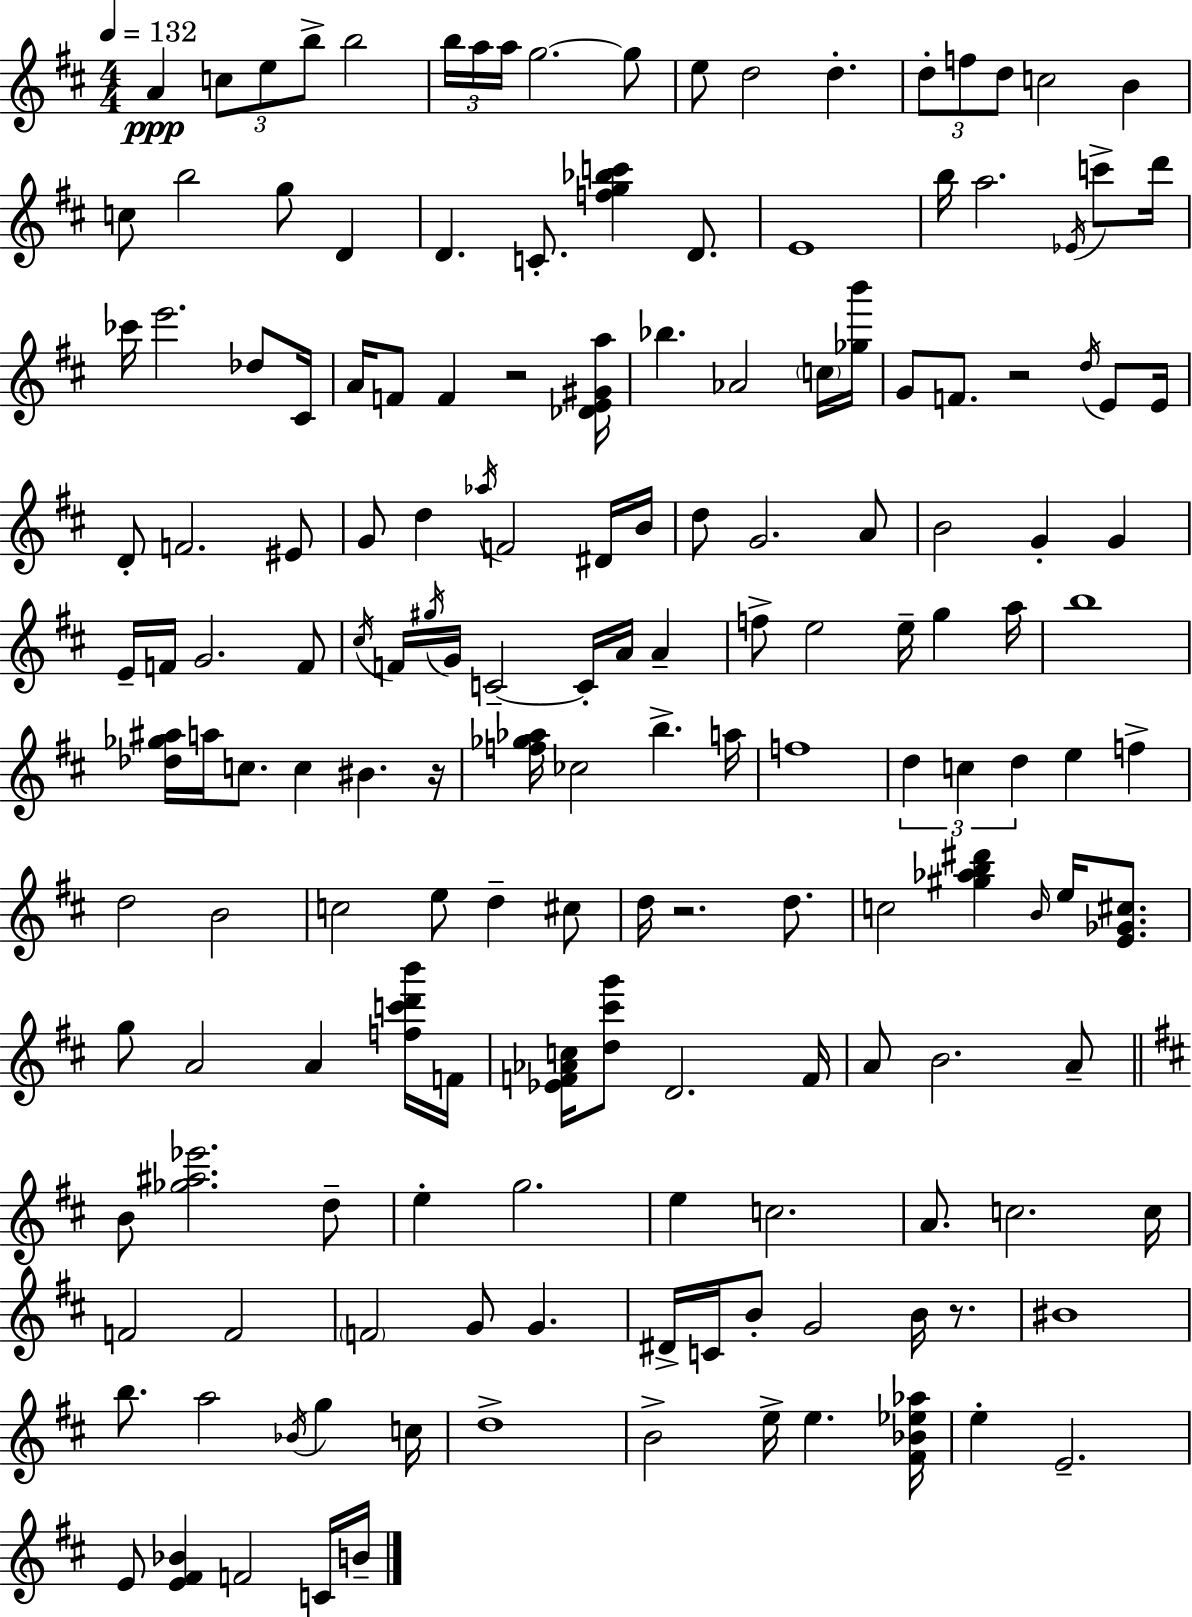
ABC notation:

X:1
T:
M:4/4
L:1/8
Q:1/4=132
K:D
!ppp!A2 (3=c e !accent!b b4 | (3b/2 a/2 a/2 g6- g | e d4 .d3 | (3.d =f d =c4 B2 |
=c b4 g D2 | D3 .=C3/2 [=fg_b=c']2 D3/2 | E8 | b/2 a6 {/_E/2} !accent!=c' d'/2 |
_c'/2 e'6 _d ^C/2 | A/2 =F =F2 z4 [_DE^Ga]/2 | _b3 _A4 =c/2 [_g=b']/2 | G =F3/2 z4 {/d/2} E E/2 |
.D =F6 ^E | G d2 {/_a/2} =F4 ^D/2 B/2 | d G6 A | B4 .G2 G2 |
!tenuto!E/2 =F/2 G6 =F | {/c/2} =F/2 {/^g/2} =G/2 !tenuto!=C4- .=C/2 A/2 !tenuto!A2 | !accent!=f e4 !tenuto!e/2 g2 a/2 | b8 |
[_d_g^a]/2 =a/2 =c3/2 =c2 ^B3 z/2 | [=f_g_a]/2 _c4 !accent!b3 =a/2 | =f8 | (3d2 =c2 d2 e2 !accent!=f2 |
d4 B4 | =c4 e !tenuto!d2 ^c | d/2 z6 d3/2 | =c4 [^g_ab^d']2 {B/2} e/2 [E_G^c]3/2 |
g A4 A2 [=f=c'd'b']/2 =F/2 | [_E=F_A=c]/2 [d^c'g'] D6 =F/2 | A B6 !tenuto!A ||
K:D
B [_g^a_e']6 !tenuto!d | .e2 g6 | e2 =c6 | A3/2 =c6 =c/2 |
=F4 =F4 | =F4 G G3 | !accent!^D/2 =C/2 .B G4 B/2 z3/2 | ^B8 |
b3/2 a4 {/_B/2} g2 =c/2 | !accent!d8 | !accent!B4 !accent!e/2 e3 [F_B_e_a]/2 | .e2 !tenuto!E6 |
E [EF_B]2 =F4 =C/2 !tenuto!=B/2 |]